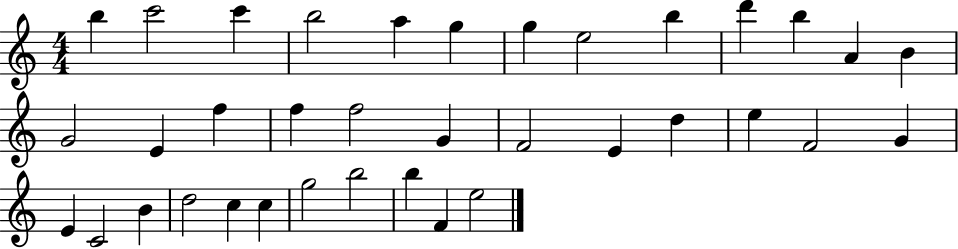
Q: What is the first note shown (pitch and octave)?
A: B5